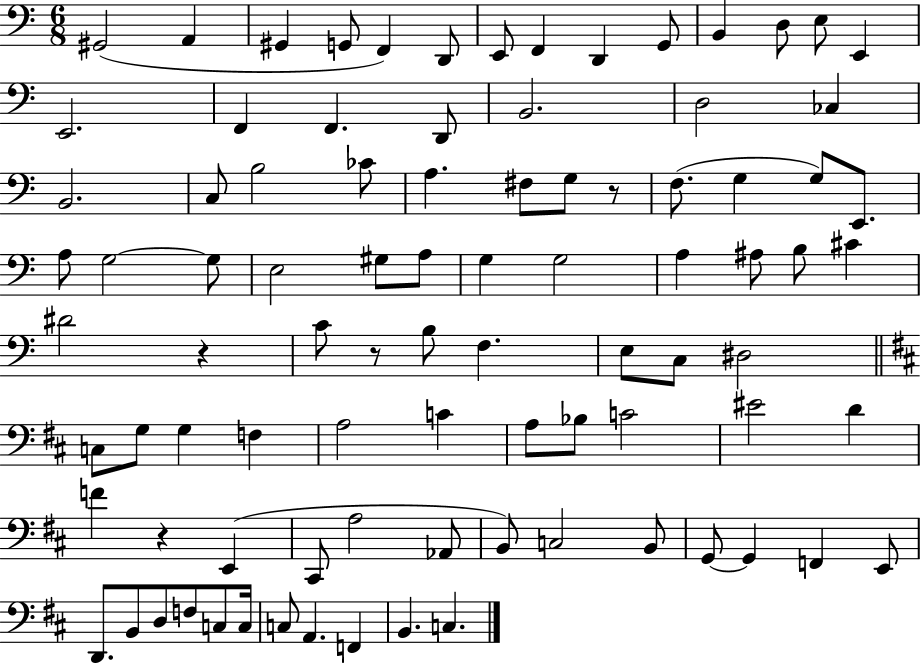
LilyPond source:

{
  \clef bass
  \numericTimeSignature
  \time 6/8
  \key c \major
  gis,2( a,4 | gis,4 g,8 f,4) d,8 | e,8 f,4 d,4 g,8 | b,4 d8 e8 e,4 | \break e,2. | f,4 f,4. d,8 | b,2. | d2 ces4 | \break b,2. | c8 b2 ces'8 | a4. fis8 g8 r8 | f8.( g4 g8) e,8. | \break a8 g2~ g8 | e2 gis8 a8 | g4 g2 | a4 ais8 b8 cis'4 | \break dis'2 r4 | c'8 r8 b8 f4. | e8 c8 dis2 | \bar "||" \break \key d \major c8 g8 g4 f4 | a2 c'4 | a8 bes8 c'2 | eis'2 d'4 | \break f'4 r4 e,4( | cis,8 a2 aes,8 | b,8) c2 b,8 | g,8~ g,4 f,4 e,8 | \break d,8. b,8 d8 f8 c8 c16 | c8 a,4. f,4 | b,4. c4. | \bar "|."
}